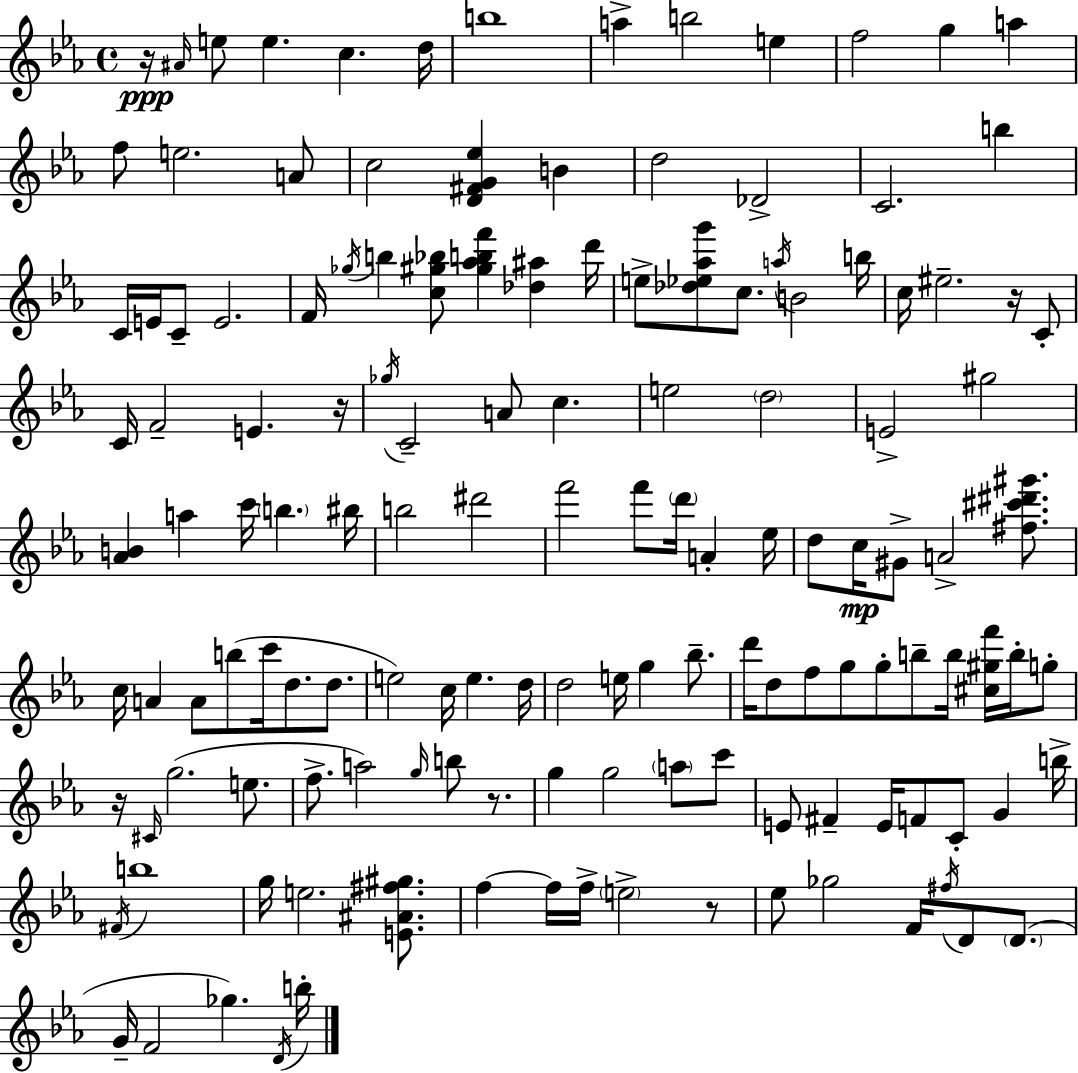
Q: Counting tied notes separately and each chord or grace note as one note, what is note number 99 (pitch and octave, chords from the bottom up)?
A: F5